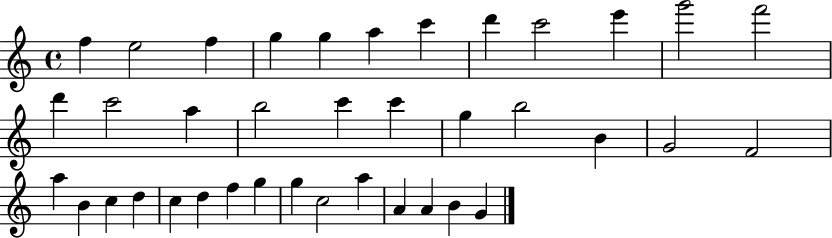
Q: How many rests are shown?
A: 0